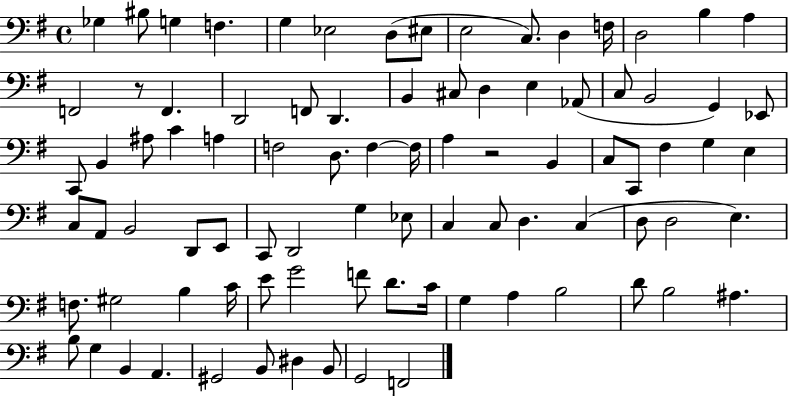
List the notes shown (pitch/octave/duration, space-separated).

Gb3/q B#3/e G3/q F3/q. G3/q Eb3/h D3/e E#3/e E3/h C3/e. D3/q F3/s D3/h B3/q A3/q F2/h R/e F2/q. D2/h F2/e D2/q. B2/q C#3/e D3/q E3/q Ab2/e C3/e B2/h G2/q Eb2/e C2/e B2/q A#3/e C4/q A3/q F3/h D3/e. F3/q F3/s A3/q R/h B2/q C3/e C2/e F#3/q G3/q E3/q C3/e A2/e B2/h D2/e E2/e C2/e D2/h G3/q Eb3/e C3/q C3/e D3/q. C3/q D3/e D3/h E3/q. F3/e. G#3/h B3/q C4/s E4/e G4/h F4/e D4/e. C4/s G3/q A3/q B3/h D4/e B3/h A#3/q. B3/e G3/q B2/q A2/q. G#2/h B2/e D#3/q B2/e G2/h F2/h